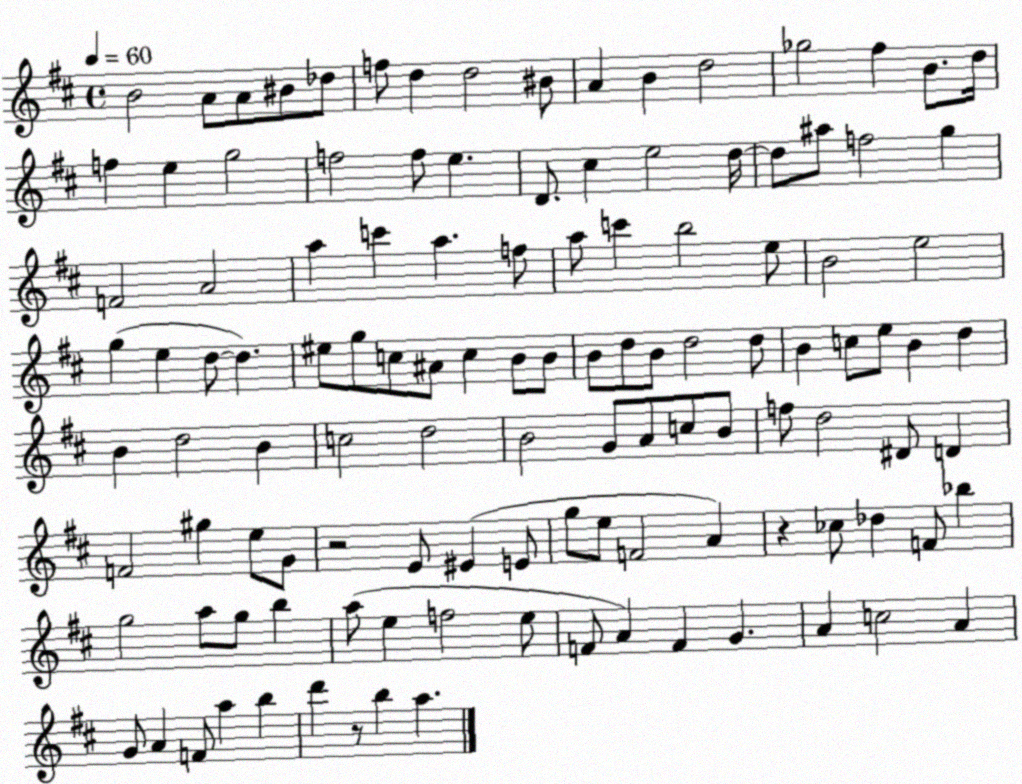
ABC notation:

X:1
T:
M:C
L:1/8
Q:1/4=60
K:D
B4 A A ^B _d | =f d2 d4 ^B | A2 B2 d4 | _g4 f2 B3/2 d/2 |
=f2 e2 g4 | =f4 =f e3 | D3/2 c2 e4 d/2- | d ^a =f4 g2 |
=F4 A4 | a2 =c'2 a3 =f | a =c'2 b4 e | B4 e4 |
(g2 e2 d- d3) | ^e g =c ^A =c2 B B | B d B d4 d | B2 =c e B2 d2 |
B2 d4 B2 | =c4 d4 | B4 G A =c B | =f d4 ^D =D2 |
=F4 ^g2 e =G | z4 E (^E2 =E | g e =F4 A2) | z2 _c _d2 =F _b2 |
g4 a g b2 | (a e2 =f4 e | =F A2) =F2 G3 | A2 =c4 A2 |
G A2 =F a2 b2 | d'2 z b2 a3 |]